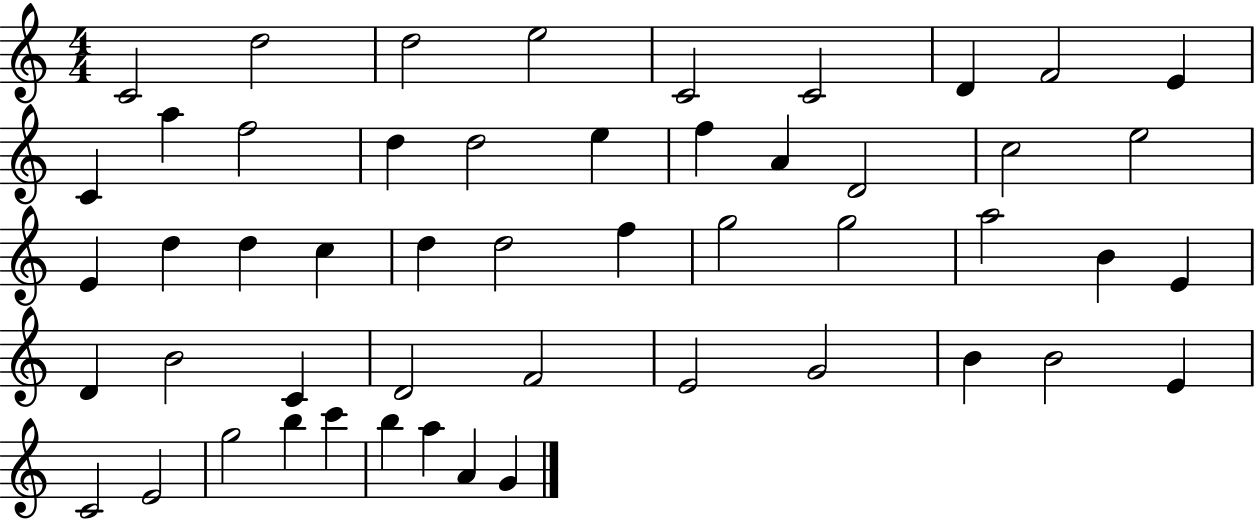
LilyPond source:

{
  \clef treble
  \numericTimeSignature
  \time 4/4
  \key c \major
  c'2 d''2 | d''2 e''2 | c'2 c'2 | d'4 f'2 e'4 | \break c'4 a''4 f''2 | d''4 d''2 e''4 | f''4 a'4 d'2 | c''2 e''2 | \break e'4 d''4 d''4 c''4 | d''4 d''2 f''4 | g''2 g''2 | a''2 b'4 e'4 | \break d'4 b'2 c'4 | d'2 f'2 | e'2 g'2 | b'4 b'2 e'4 | \break c'2 e'2 | g''2 b''4 c'''4 | b''4 a''4 a'4 g'4 | \bar "|."
}